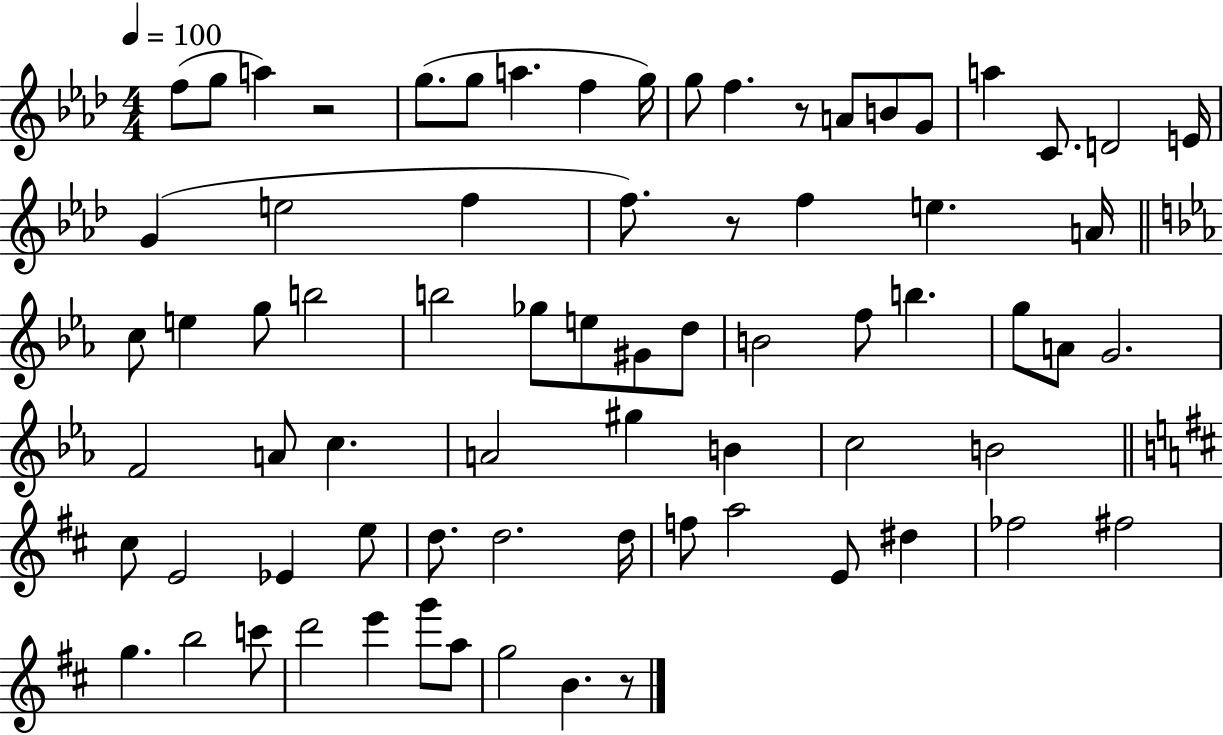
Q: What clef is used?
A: treble